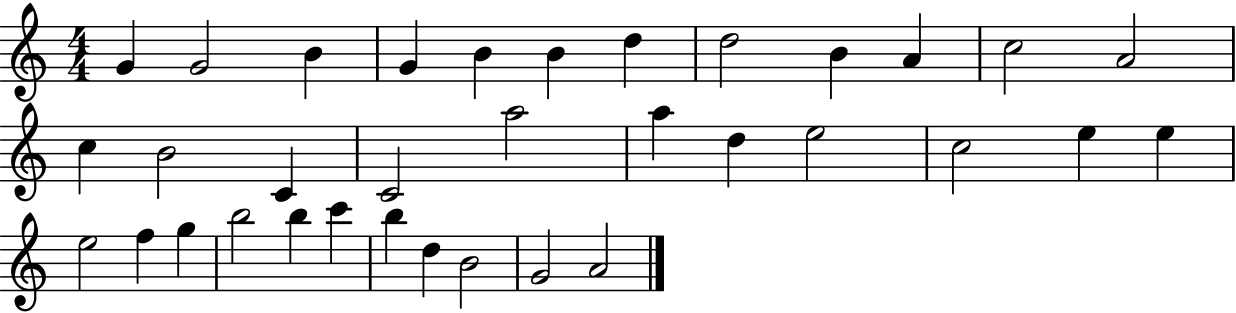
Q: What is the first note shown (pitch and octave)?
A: G4